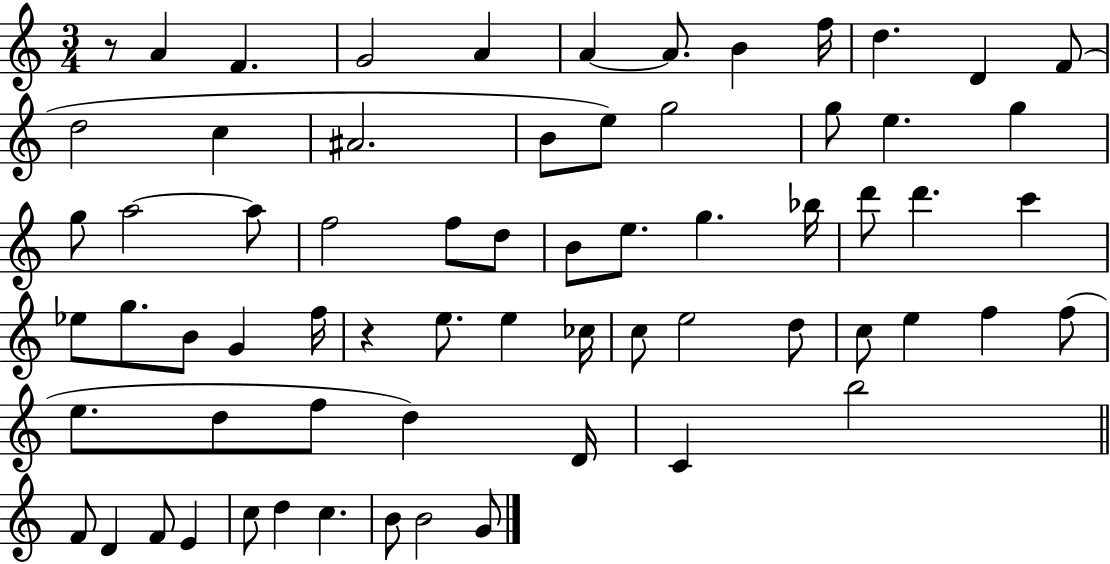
{
  \clef treble
  \numericTimeSignature
  \time 3/4
  \key c \major
  r8 a'4 f'4. | g'2 a'4 | a'4~ a'8. b'4 f''16 | d''4. d'4 f'8( | \break d''2 c''4 | ais'2. | b'8 e''8) g''2 | g''8 e''4. g''4 | \break g''8 a''2~ a''8 | f''2 f''8 d''8 | b'8 e''8. g''4. bes''16 | d'''8 d'''4. c'''4 | \break ees''8 g''8. b'8 g'4 f''16 | r4 e''8. e''4 ces''16 | c''8 e''2 d''8 | c''8 e''4 f''4 f''8( | \break e''8. d''8 f''8 d''4) d'16 | c'4 b''2 | \bar "||" \break \key c \major f'8 d'4 f'8 e'4 | c''8 d''4 c''4. | b'8 b'2 g'8 | \bar "|."
}